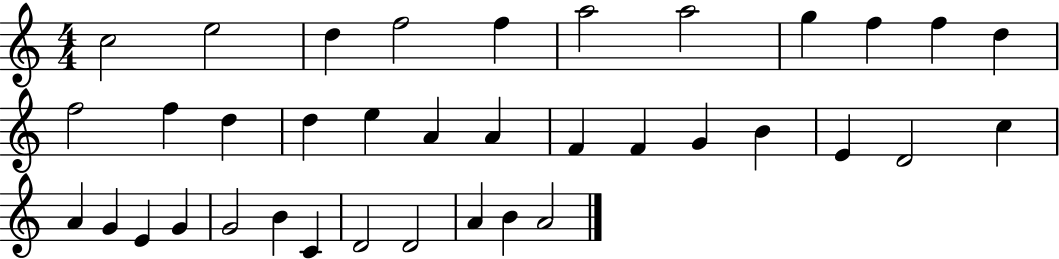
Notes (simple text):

C5/h E5/h D5/q F5/h F5/q A5/h A5/h G5/q F5/q F5/q D5/q F5/h F5/q D5/q D5/q E5/q A4/q A4/q F4/q F4/q G4/q B4/q E4/q D4/h C5/q A4/q G4/q E4/q G4/q G4/h B4/q C4/q D4/h D4/h A4/q B4/q A4/h